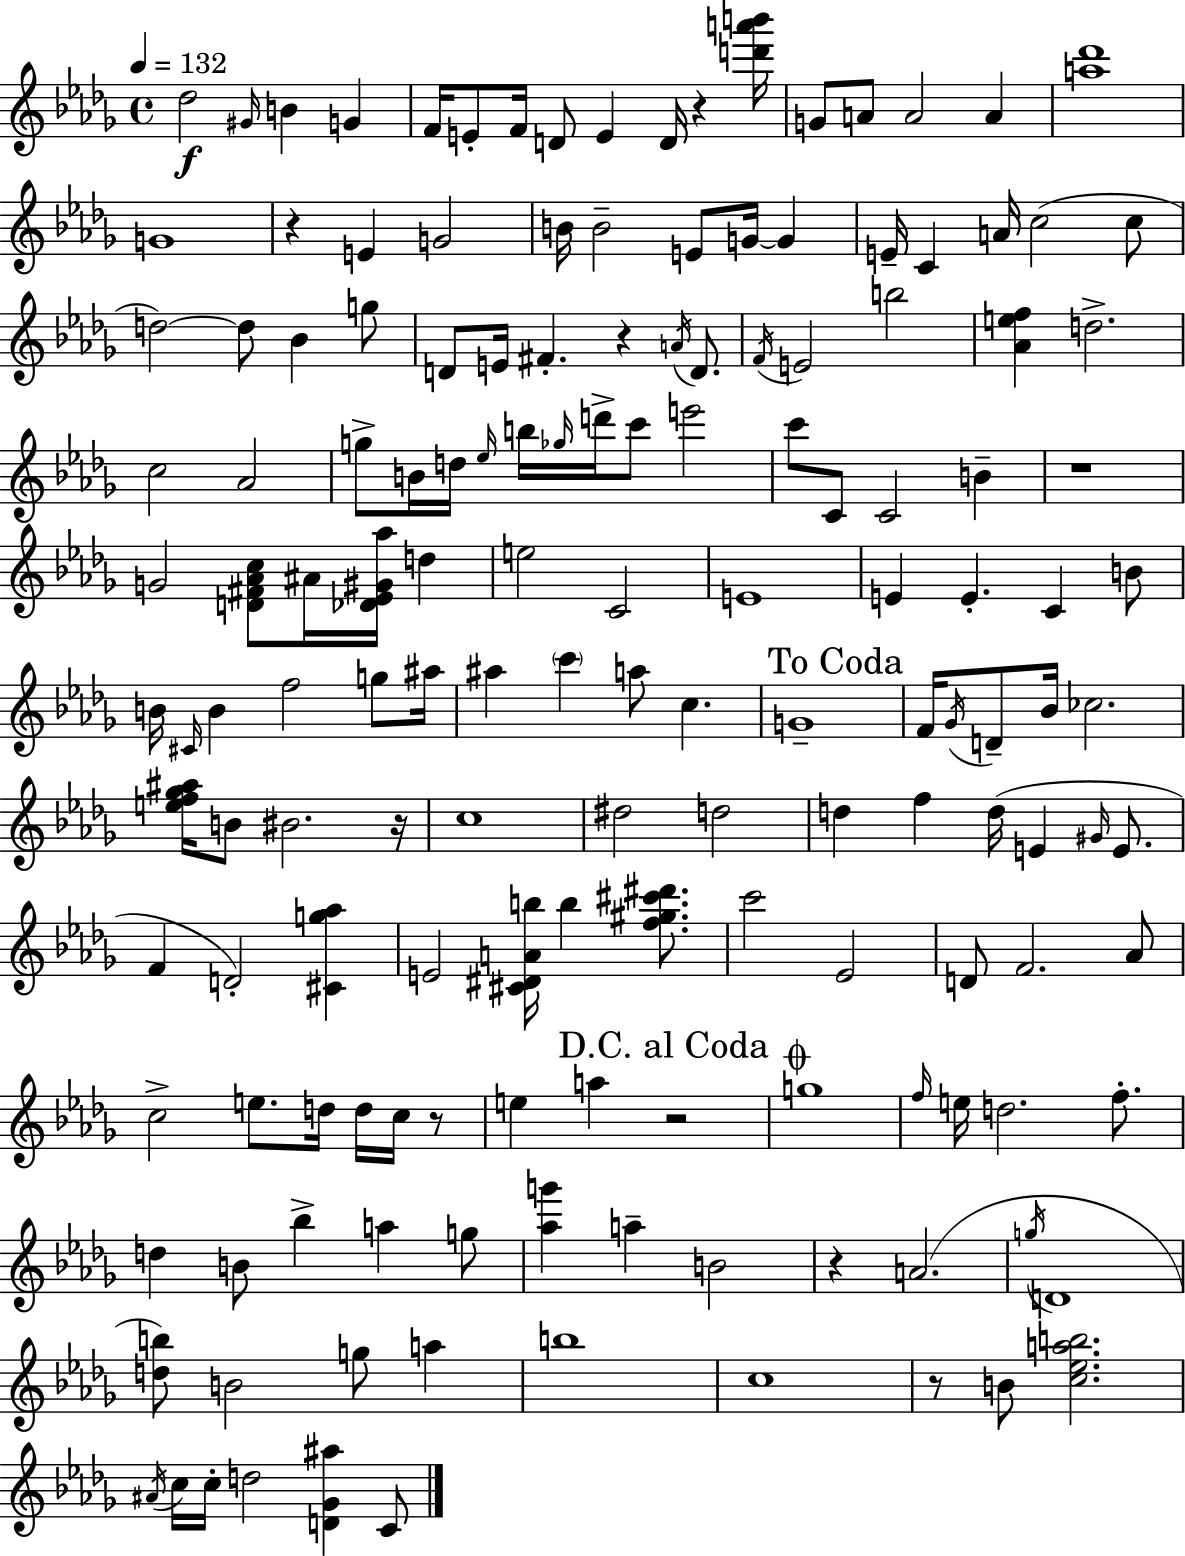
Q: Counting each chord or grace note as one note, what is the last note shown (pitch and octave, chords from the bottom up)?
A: C4